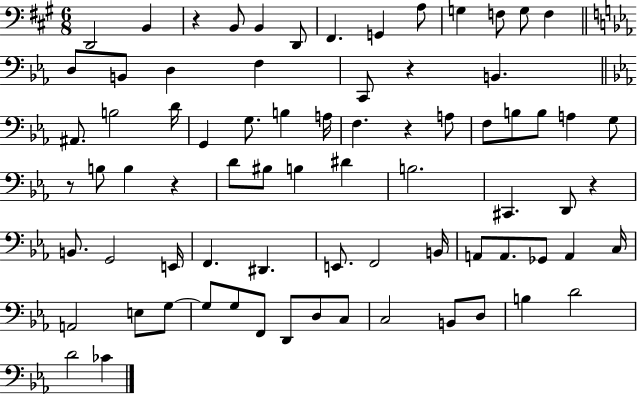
{
  \clef bass
  \numericTimeSignature
  \time 6/8
  \key a \major
  d,2 b,4 | r4 b,8 b,4 d,8 | fis,4. g,4 a8 | g4 f8 g8 f4 | \break \bar "||" \break \key ees \major d8 b,8 d4 f4 | c,8 r4 b,4. | \bar "||" \break \key ees \major ais,8. b2 d'16 | g,4 g8. b4 a16 | f4. r4 a8 | f8 b8 b8 a4 g8 | \break r8 b8 b4 r4 | d'8 bis8 b4 dis'4 | b2. | cis,4. d,8 r4 | \break b,8. g,2 e,16 | f,4. dis,4. | e,8. f,2 b,16 | a,8 a,8. ges,8 a,4 c16 | \break a,2 e8 g8~ | g8 g8 f,8 d,8 d8 c8 | c2 b,8 d8 | b4 d'2 | \break d'2 ces'4 | \bar "|."
}